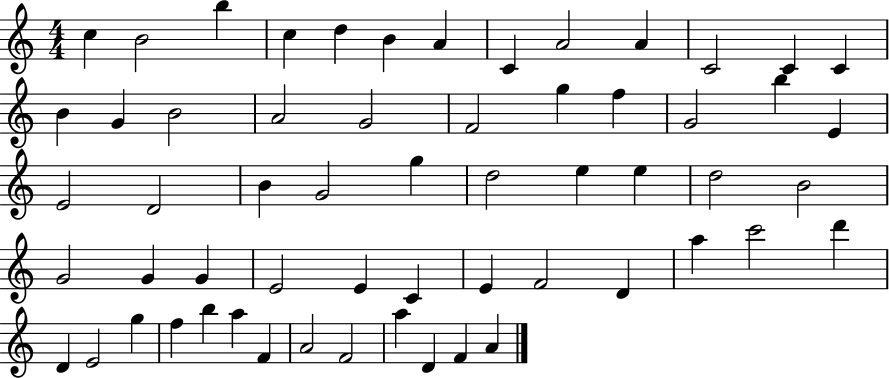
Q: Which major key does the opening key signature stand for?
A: C major